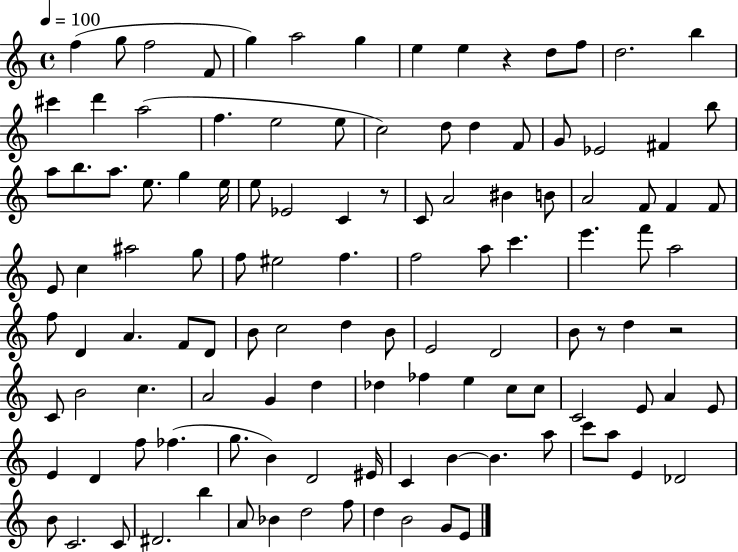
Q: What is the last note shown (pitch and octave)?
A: E4